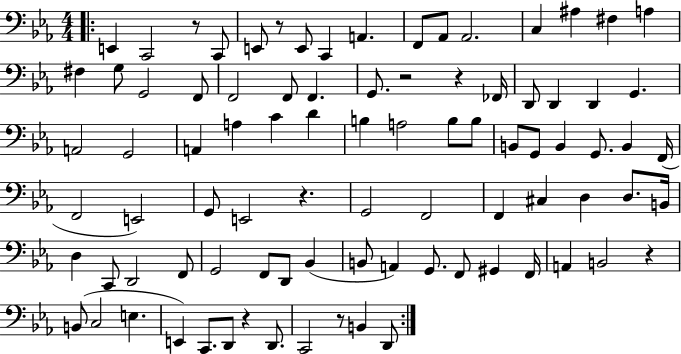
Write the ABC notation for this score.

X:1
T:
M:4/4
L:1/8
K:Eb clef=bass
|: =E,,2 C,,4 z C,, | =E,, z =E,, C,,2 =A,,3 | F,, A,, A,,6 | C,2 ^A,2 ^F,2 =A,2 |
^F,2 G, G,,4 =F,, | F,,4 F,, F,,3 | G,,3/2 z4 z2 _F,,/2 | D,, D,,2 D,,2 G,,3 |
=A,,4 G,,4 | =A,,2 =A,2 C2 D2 | =B,2 =A,4 =B, =B, | =B,, G,, =B,,2 G,,3/2 =B,,2 (F,,/2 |
F,,4 =E,,4) | G,, =E,,4 z3 | G,,4 F,,4 | F,,2 ^C,2 D,2 D,3/2 =B,,/2 |
D,2 C,, D,,4 F,, | G,,4 F,, D,, (B,,2 | =B,, =A,,2) G,,3/2 F,, ^G,,2 F,,/2 | =A,,2 =B,,4 z2 |
(=B,, C,4 =E,3 | =E,,2) C,,3/2 D,, z2 D,,3/2 | C,,4 z =B,,2 D,, :|